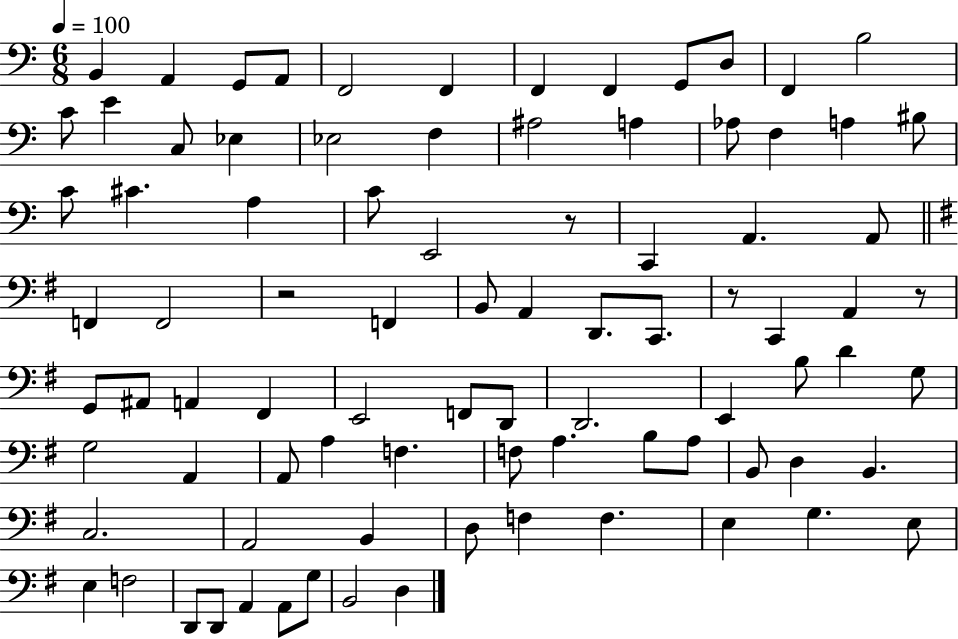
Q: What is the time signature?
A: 6/8